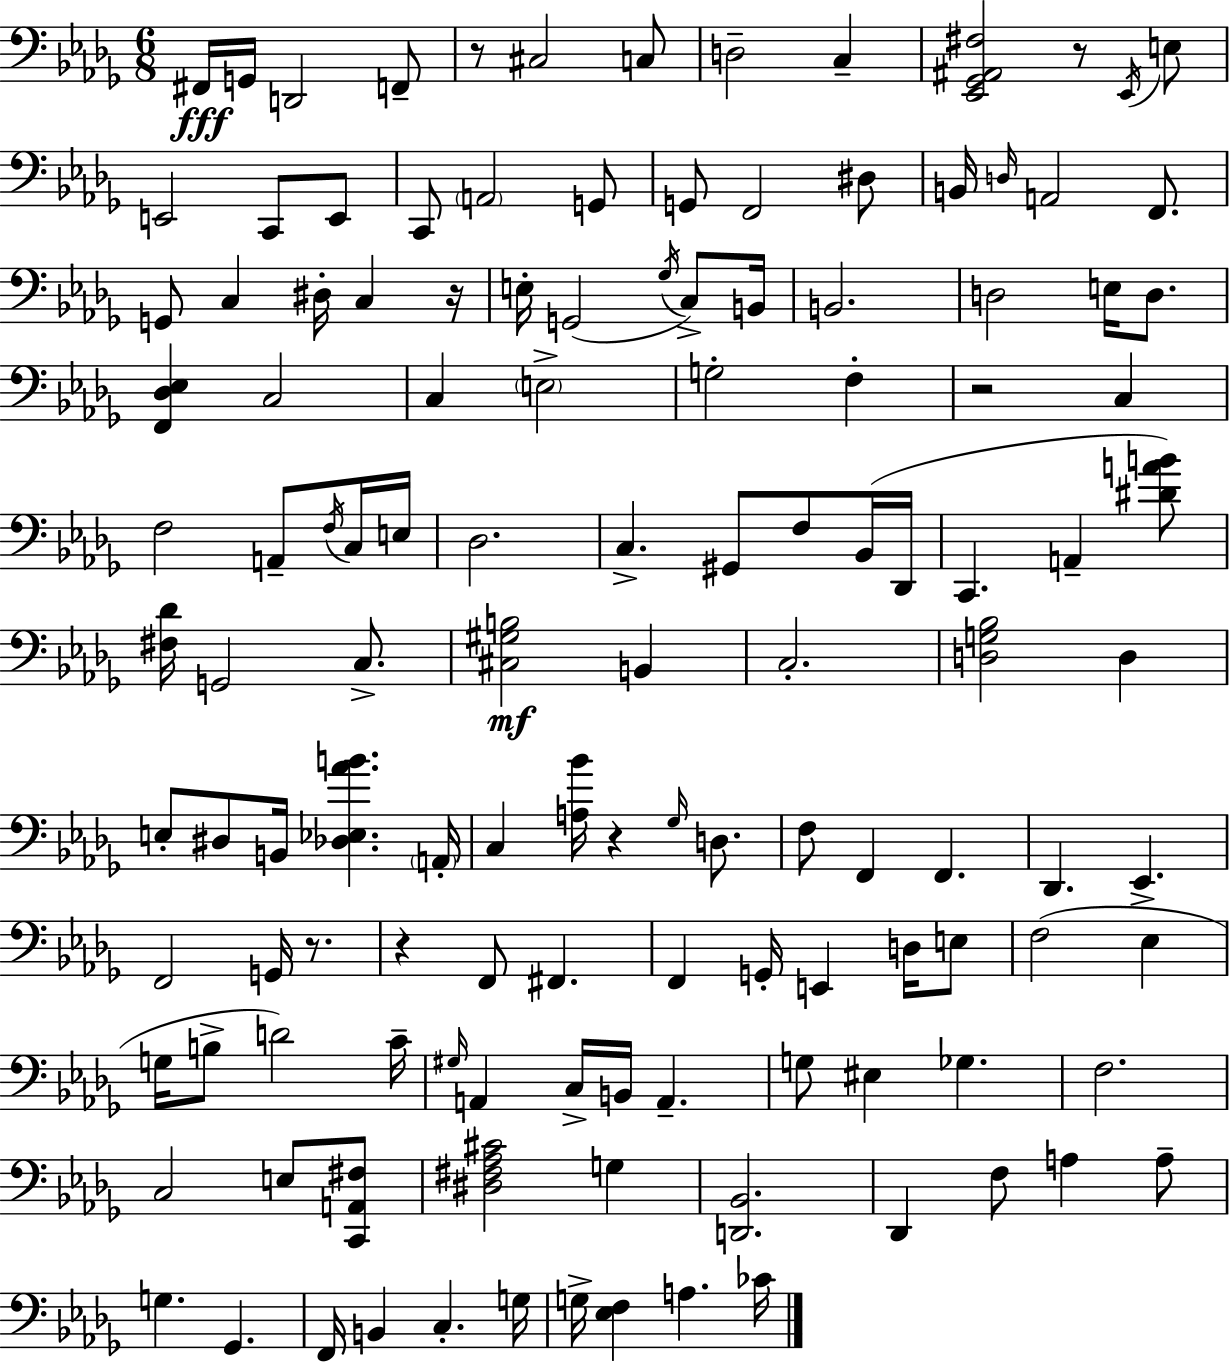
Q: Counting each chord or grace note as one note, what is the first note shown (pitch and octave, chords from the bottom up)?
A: F#2